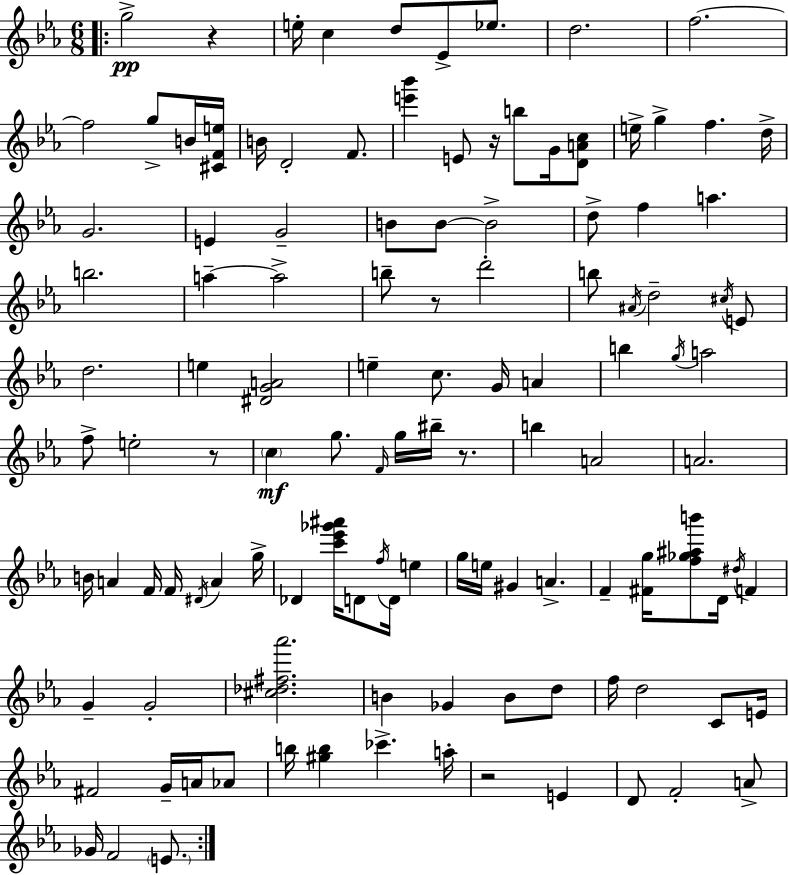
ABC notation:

X:1
T:
M:6/8
L:1/8
K:Cm
|: !pp!!accent!g4 z2 | .=e/2 c2 d !accent!_E _e3/2 | d6 | f6- |
f4 !accent!g =B/2 [^CF=e]/2 | =B/2 .D4 F3/2 | [=e'b']2 =E z/2 =b G/2 [D=Ac] | !accent!=e/2 !accent!g2 f3 !accent!d/2 |
G6 | =E2 !tenuto!G4 | =B =B- !accent!=B4 | !accent!d f2 =a3 |
=b6 | !tenuto!=a2- !accent!=a4 | !tenuto!=b z .d'4 | =b {/^A/2} !tenuto!d4 {/^c/2} =E |
d6 | =e2 [^DG=A]4 | !tenuto!=e2 c3/2 G/2 =A2 | =b2 {/g/2} =a4 |
!accent!f .=e4 z | !mf!c2 g3/2 {F/2} g/2 !tenuto!^b/2 z3/2 | =b2 =A4 | =A6 |
=B/2 =A2 F/2 F/2 {/^D/2} =A2 !accent!g/2 | _D2 [c'e'_g'^a']/2 =D {/f/2} =D/2 =e2 | g/2 =e/2 ^G2 !accent!=A3 | !tenuto!F2 [^Fg]/2 [=f_g^a=b'] D/2 {/^d/2} =F2 |
!tenuto!G2 .G4 | [^c_d^fa']6 | =B2 _G2 =B d | f/2 d4 C =E/2 |
^F4 !tenuto!G/2 =A/2 _A | =b/2 [^g=b]2 !accent!_c'3 .=a/2 | z4 =E2 | D .F4 !accent!=A |
_G/2 F4 =E3/2 :|